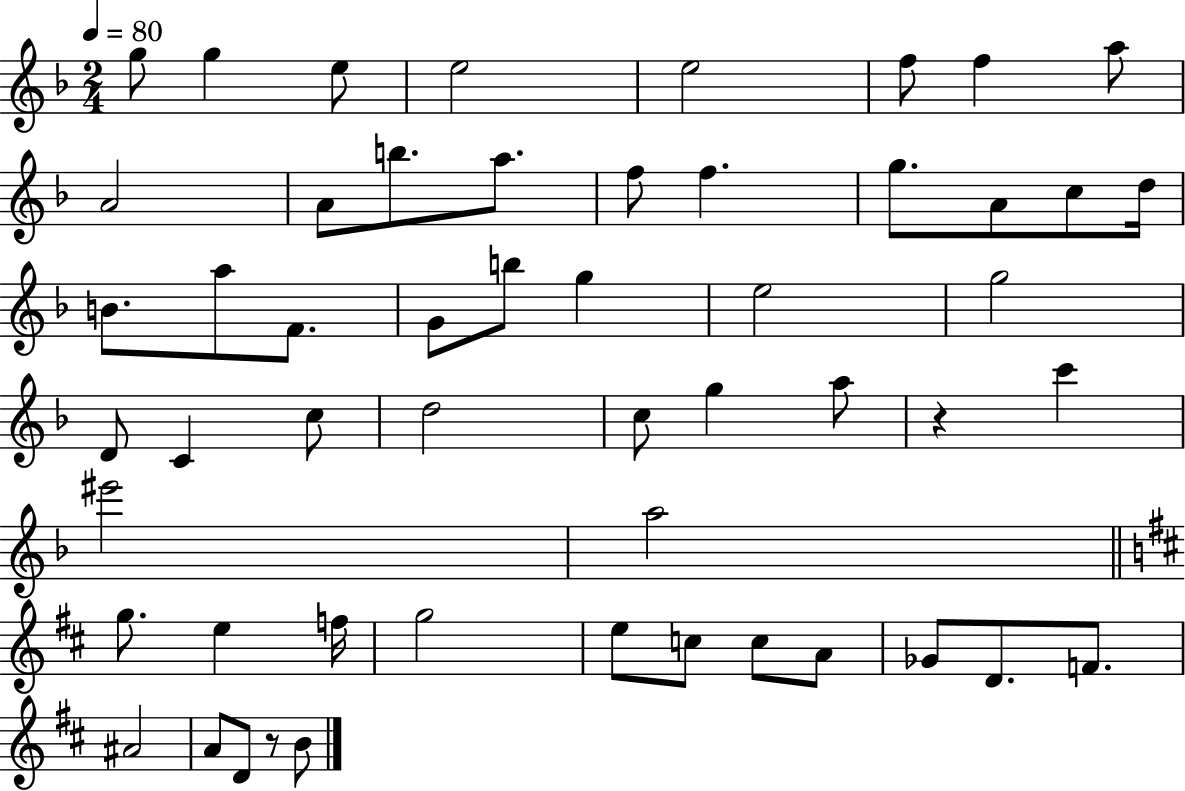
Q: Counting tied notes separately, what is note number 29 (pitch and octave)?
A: C5